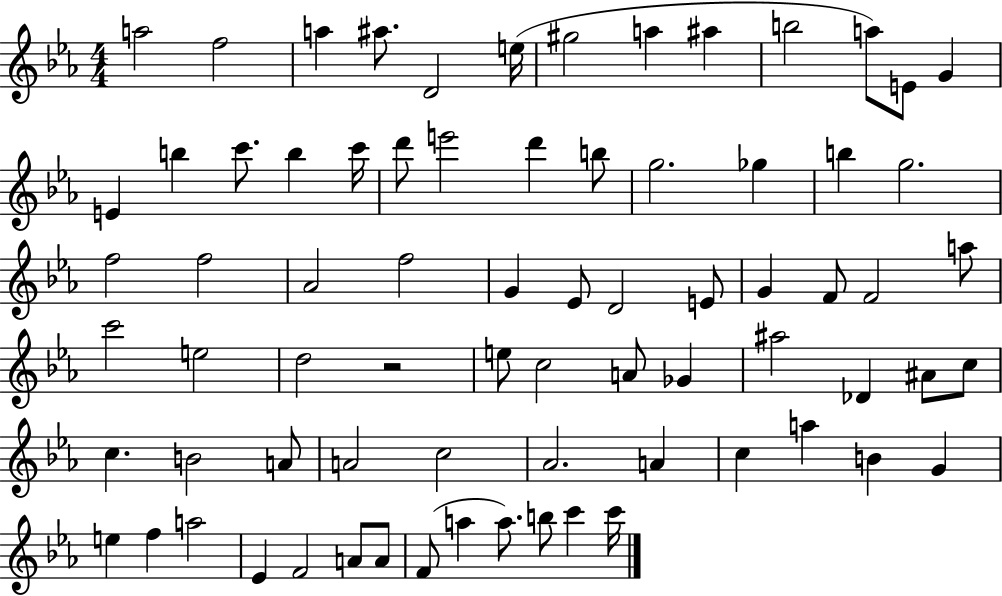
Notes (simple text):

A5/h F5/h A5/q A#5/e. D4/h E5/s G#5/h A5/q A#5/q B5/h A5/e E4/e G4/q E4/q B5/q C6/e. B5/q C6/s D6/e E6/h D6/q B5/e G5/h. Gb5/q B5/q G5/h. F5/h F5/h Ab4/h F5/h G4/q Eb4/e D4/h E4/e G4/q F4/e F4/h A5/e C6/h E5/h D5/h R/h E5/e C5/h A4/e Gb4/q A#5/h Db4/q A#4/e C5/e C5/q. B4/h A4/e A4/h C5/h Ab4/h. A4/q C5/q A5/q B4/q G4/q E5/q F5/q A5/h Eb4/q F4/h A4/e A4/e F4/e A5/q A5/e. B5/e C6/q C6/s